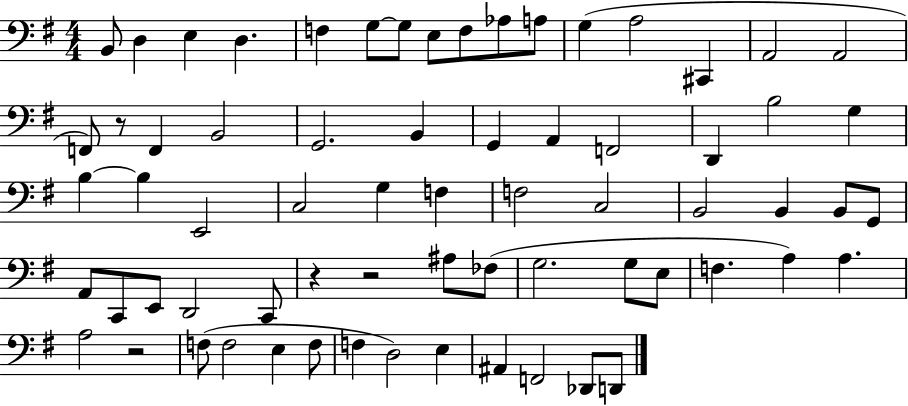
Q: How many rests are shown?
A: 4